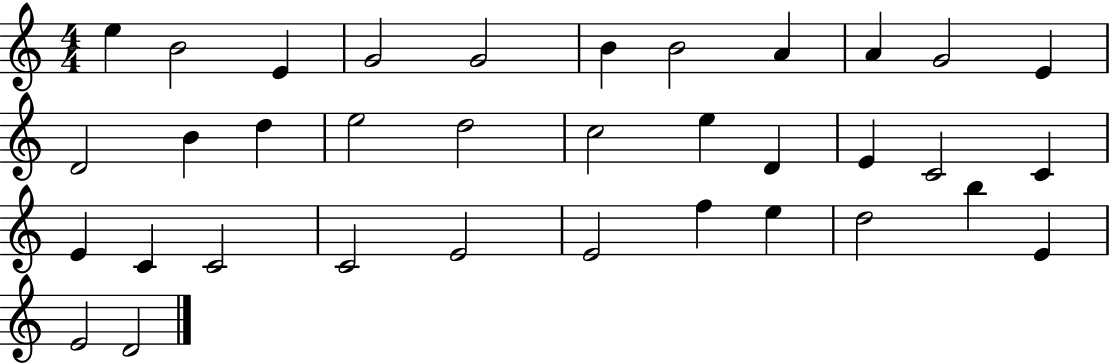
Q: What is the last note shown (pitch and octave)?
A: D4